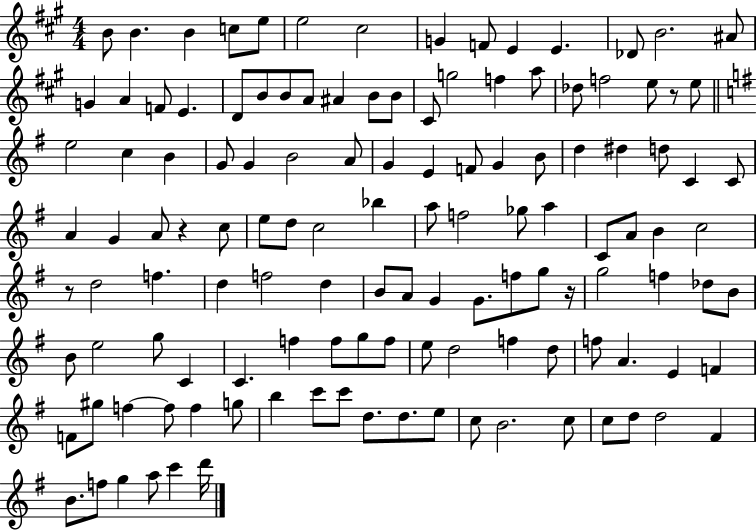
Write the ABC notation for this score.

X:1
T:
M:4/4
L:1/8
K:A
B B3 B2 =c e | e4 c4 | =G2 =F E2 E3 | _D B6 ^A |
=G2 A2 =F E3 | D B B A ^A2 B B | C =g4 =f2 a | _d =f4 e z e ||
K:G
e4 c2 B2 | G G2 B4 A | G2 E2 =F G2 B | d2 ^d2 =d C2 C |
A2 G2 A z2 c | e d c4 _b2 | a =f4 _g a2 | C A B2 c4 |
z d4 =f3 | d2 =f4 d2 | B A G2 G3/2 =f g z/2 | g4 =f2 _d B |
B e4 g C2 | C3 =f2 =f g =f | e d4 =f2 d | =f A3 E2 =F2 |
=F ^g =f2- =f =f2 =g | b2 c' c' d3/2 d3/2 e | c B6 c | c d d4 F2 |
B3/2 =f g2 a c'2 d'/2 |]